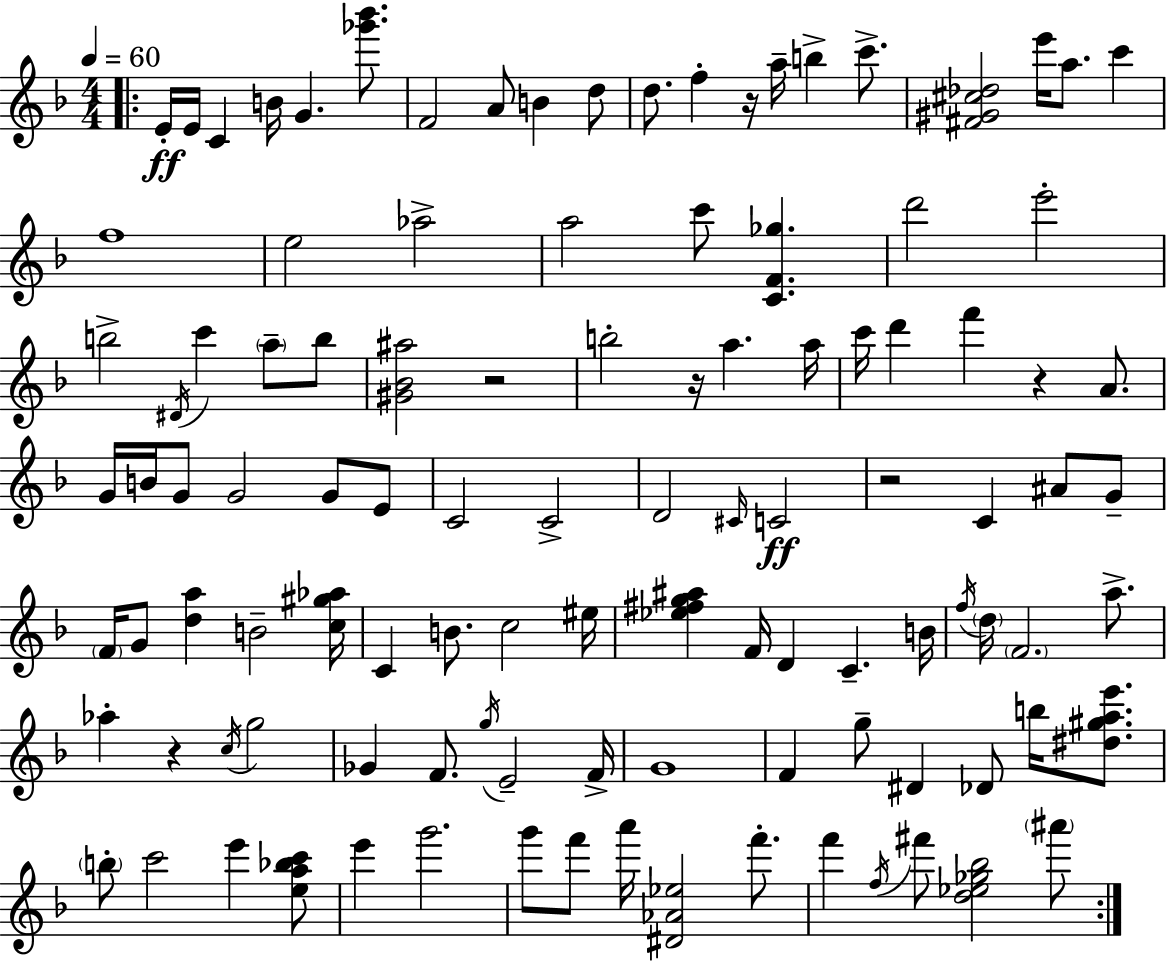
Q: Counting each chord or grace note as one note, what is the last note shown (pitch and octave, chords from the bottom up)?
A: A#6